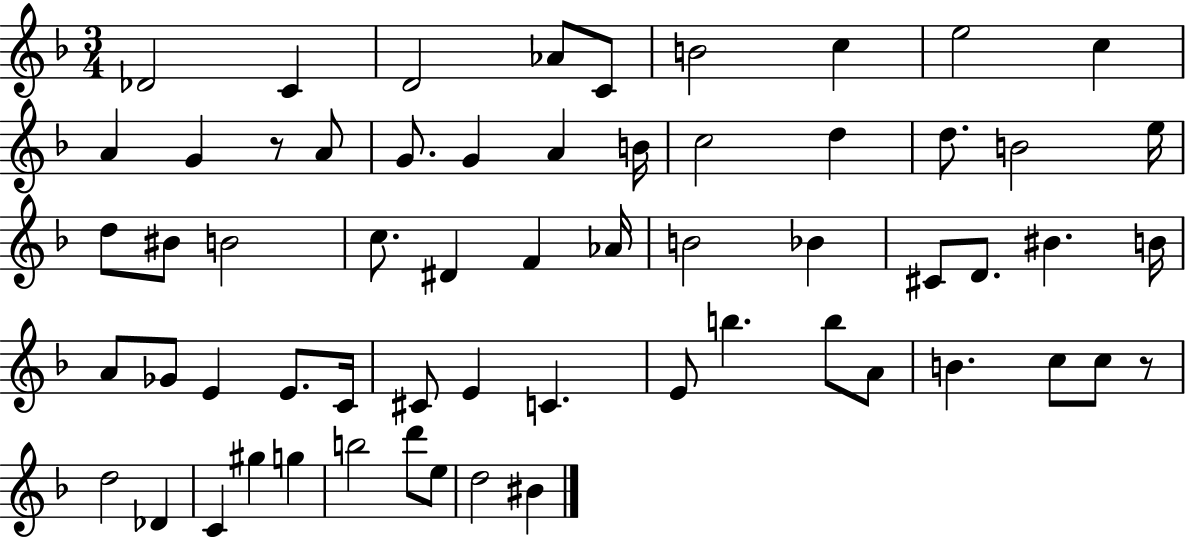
{
  \clef treble
  \numericTimeSignature
  \time 3/4
  \key f \major
  des'2 c'4 | d'2 aes'8 c'8 | b'2 c''4 | e''2 c''4 | \break a'4 g'4 r8 a'8 | g'8. g'4 a'4 b'16 | c''2 d''4 | d''8. b'2 e''16 | \break d''8 bis'8 b'2 | c''8. dis'4 f'4 aes'16 | b'2 bes'4 | cis'8 d'8. bis'4. b'16 | \break a'8 ges'8 e'4 e'8. c'16 | cis'8 e'4 c'4. | e'8 b''4. b''8 a'8 | b'4. c''8 c''8 r8 | \break d''2 des'4 | c'4 gis''4 g''4 | b''2 d'''8 e''8 | d''2 bis'4 | \break \bar "|."
}